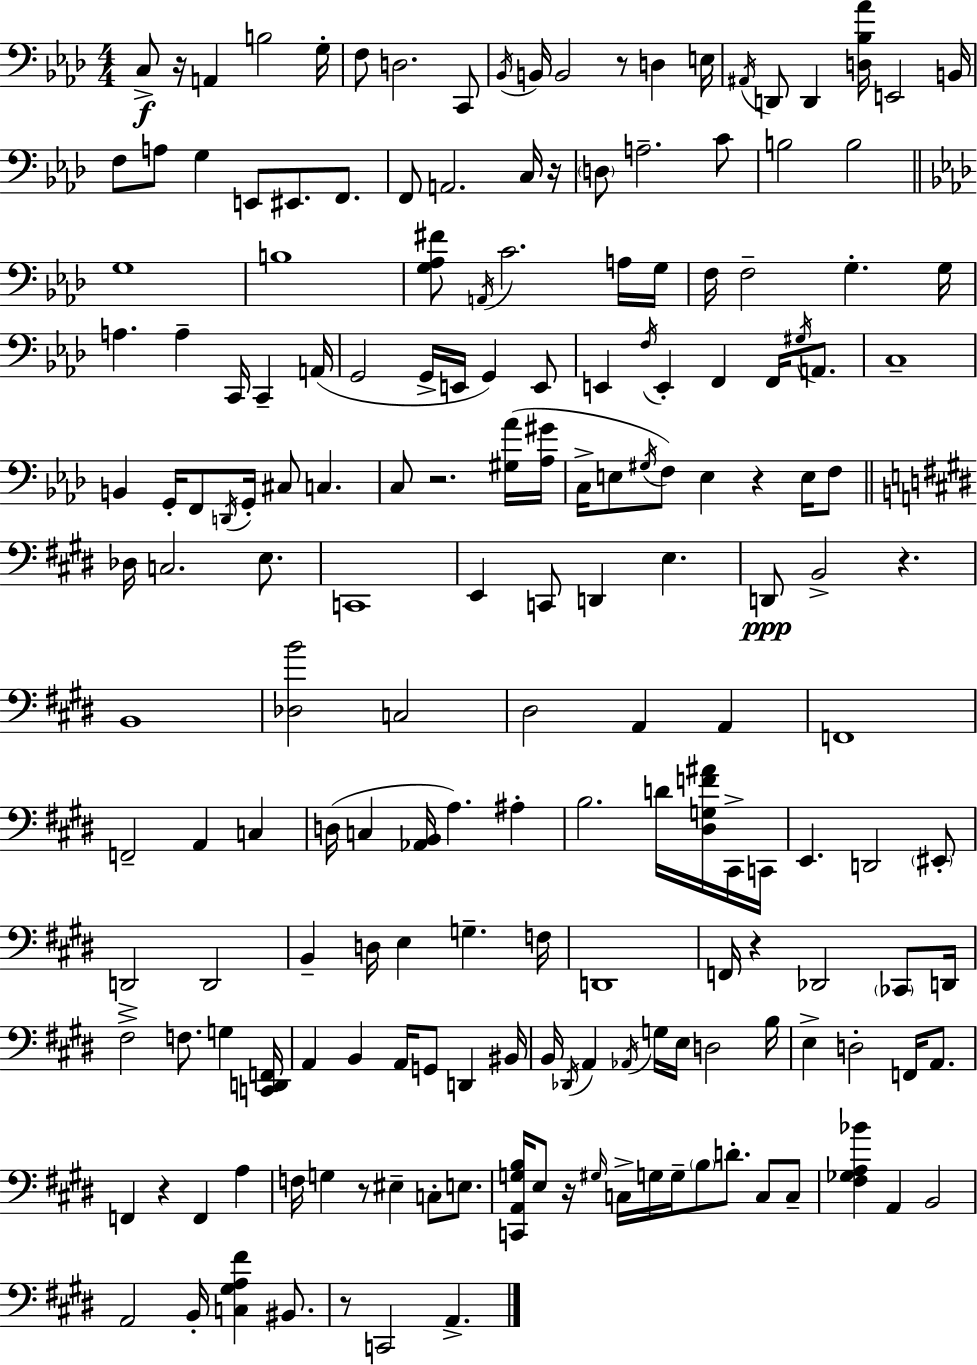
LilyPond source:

{
  \clef bass
  \numericTimeSignature
  \time 4/4
  \key aes \major
  c8->\f r16 a,4 b2 g16-. | f8 d2. c,8 | \acciaccatura { bes,16 } b,16 b,2 r8 d4 e16 | \acciaccatura { ais,16 } d,8 d,4 <d bes aes'>16 e,2 b,16 | \break f8 a8 g4 e,8 eis,8. f,8. | f,8 a,2. c16 r16 | \parenthesize d8 a2.-- c'8 | b2 b2 | \break \bar "||" \break \key f \minor g1 | b1 | <g aes fis'>8 \acciaccatura { a,16 } c'2. a16 g16 | f16 f2-- g4.-. g16 | \break a4. a4-- c,16 c,4-- a,16( | g,2 g,16-> e,16 g,4) e,8 | e,4 \acciaccatura { f16 } e,4-. f,4 f,16 \acciaccatura { gis16 } a,8. | c1-- | \break b,4 g,16-. f,8 \acciaccatura { d,16 } g,16-. cis8 c4. | c8 r2. <gis aes'>16( <aes gis'>16 | c16-> e8 \acciaccatura { gis16 }) f8 e4 r4 e16 f8 | \bar "||" \break \key e \major des16 c2. e8. | c,1 | e,4 c,8 d,4 e4. | d,8\ppp b,2-> r4. | \break b,1 | <des b'>2 c2 | dis2 a,4 a,4 | f,1 | \break f,2-- a,4 c4 | d16( c4 <aes, b,>16 a4.) ais4-. | b2. d'16 <dis g f' ais'>16 cis,16-> c,16 | e,4. d,2 \parenthesize eis,8-. | \break d,2-> d,2 | b,4-- d16 e4 g4.-- f16 | d,1 | f,16 r4 des,2 \parenthesize ces,8 d,16 | \break fis2-> f8. g4 <c, d, f,>16 | a,4 b,4 a,16 g,8 d,4 bis,16 | b,16 \acciaccatura { des,16 } a,4 \acciaccatura { aes,16 } g16 e16 d2 b16 | e4-> d2-. f,16 a,8. | \break f,4 r4 f,4 a4 | f16 g4 r8 eis4-- c8-. e8. | <c, a, g b>16 e8 r16 \grace { gis16 } c16-> g16 g16-- \parenthesize b8 d'8.-. c8 c8-- | <fis ges a bes'>4 a,4 b,2 | \break a,2 b,16-. <c gis a fis'>4 bis,8. | r8 c,2 a,4.-> | \bar "|."
}